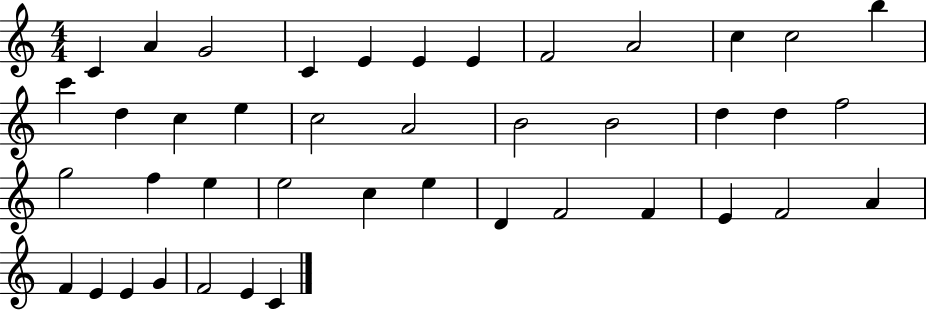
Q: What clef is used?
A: treble